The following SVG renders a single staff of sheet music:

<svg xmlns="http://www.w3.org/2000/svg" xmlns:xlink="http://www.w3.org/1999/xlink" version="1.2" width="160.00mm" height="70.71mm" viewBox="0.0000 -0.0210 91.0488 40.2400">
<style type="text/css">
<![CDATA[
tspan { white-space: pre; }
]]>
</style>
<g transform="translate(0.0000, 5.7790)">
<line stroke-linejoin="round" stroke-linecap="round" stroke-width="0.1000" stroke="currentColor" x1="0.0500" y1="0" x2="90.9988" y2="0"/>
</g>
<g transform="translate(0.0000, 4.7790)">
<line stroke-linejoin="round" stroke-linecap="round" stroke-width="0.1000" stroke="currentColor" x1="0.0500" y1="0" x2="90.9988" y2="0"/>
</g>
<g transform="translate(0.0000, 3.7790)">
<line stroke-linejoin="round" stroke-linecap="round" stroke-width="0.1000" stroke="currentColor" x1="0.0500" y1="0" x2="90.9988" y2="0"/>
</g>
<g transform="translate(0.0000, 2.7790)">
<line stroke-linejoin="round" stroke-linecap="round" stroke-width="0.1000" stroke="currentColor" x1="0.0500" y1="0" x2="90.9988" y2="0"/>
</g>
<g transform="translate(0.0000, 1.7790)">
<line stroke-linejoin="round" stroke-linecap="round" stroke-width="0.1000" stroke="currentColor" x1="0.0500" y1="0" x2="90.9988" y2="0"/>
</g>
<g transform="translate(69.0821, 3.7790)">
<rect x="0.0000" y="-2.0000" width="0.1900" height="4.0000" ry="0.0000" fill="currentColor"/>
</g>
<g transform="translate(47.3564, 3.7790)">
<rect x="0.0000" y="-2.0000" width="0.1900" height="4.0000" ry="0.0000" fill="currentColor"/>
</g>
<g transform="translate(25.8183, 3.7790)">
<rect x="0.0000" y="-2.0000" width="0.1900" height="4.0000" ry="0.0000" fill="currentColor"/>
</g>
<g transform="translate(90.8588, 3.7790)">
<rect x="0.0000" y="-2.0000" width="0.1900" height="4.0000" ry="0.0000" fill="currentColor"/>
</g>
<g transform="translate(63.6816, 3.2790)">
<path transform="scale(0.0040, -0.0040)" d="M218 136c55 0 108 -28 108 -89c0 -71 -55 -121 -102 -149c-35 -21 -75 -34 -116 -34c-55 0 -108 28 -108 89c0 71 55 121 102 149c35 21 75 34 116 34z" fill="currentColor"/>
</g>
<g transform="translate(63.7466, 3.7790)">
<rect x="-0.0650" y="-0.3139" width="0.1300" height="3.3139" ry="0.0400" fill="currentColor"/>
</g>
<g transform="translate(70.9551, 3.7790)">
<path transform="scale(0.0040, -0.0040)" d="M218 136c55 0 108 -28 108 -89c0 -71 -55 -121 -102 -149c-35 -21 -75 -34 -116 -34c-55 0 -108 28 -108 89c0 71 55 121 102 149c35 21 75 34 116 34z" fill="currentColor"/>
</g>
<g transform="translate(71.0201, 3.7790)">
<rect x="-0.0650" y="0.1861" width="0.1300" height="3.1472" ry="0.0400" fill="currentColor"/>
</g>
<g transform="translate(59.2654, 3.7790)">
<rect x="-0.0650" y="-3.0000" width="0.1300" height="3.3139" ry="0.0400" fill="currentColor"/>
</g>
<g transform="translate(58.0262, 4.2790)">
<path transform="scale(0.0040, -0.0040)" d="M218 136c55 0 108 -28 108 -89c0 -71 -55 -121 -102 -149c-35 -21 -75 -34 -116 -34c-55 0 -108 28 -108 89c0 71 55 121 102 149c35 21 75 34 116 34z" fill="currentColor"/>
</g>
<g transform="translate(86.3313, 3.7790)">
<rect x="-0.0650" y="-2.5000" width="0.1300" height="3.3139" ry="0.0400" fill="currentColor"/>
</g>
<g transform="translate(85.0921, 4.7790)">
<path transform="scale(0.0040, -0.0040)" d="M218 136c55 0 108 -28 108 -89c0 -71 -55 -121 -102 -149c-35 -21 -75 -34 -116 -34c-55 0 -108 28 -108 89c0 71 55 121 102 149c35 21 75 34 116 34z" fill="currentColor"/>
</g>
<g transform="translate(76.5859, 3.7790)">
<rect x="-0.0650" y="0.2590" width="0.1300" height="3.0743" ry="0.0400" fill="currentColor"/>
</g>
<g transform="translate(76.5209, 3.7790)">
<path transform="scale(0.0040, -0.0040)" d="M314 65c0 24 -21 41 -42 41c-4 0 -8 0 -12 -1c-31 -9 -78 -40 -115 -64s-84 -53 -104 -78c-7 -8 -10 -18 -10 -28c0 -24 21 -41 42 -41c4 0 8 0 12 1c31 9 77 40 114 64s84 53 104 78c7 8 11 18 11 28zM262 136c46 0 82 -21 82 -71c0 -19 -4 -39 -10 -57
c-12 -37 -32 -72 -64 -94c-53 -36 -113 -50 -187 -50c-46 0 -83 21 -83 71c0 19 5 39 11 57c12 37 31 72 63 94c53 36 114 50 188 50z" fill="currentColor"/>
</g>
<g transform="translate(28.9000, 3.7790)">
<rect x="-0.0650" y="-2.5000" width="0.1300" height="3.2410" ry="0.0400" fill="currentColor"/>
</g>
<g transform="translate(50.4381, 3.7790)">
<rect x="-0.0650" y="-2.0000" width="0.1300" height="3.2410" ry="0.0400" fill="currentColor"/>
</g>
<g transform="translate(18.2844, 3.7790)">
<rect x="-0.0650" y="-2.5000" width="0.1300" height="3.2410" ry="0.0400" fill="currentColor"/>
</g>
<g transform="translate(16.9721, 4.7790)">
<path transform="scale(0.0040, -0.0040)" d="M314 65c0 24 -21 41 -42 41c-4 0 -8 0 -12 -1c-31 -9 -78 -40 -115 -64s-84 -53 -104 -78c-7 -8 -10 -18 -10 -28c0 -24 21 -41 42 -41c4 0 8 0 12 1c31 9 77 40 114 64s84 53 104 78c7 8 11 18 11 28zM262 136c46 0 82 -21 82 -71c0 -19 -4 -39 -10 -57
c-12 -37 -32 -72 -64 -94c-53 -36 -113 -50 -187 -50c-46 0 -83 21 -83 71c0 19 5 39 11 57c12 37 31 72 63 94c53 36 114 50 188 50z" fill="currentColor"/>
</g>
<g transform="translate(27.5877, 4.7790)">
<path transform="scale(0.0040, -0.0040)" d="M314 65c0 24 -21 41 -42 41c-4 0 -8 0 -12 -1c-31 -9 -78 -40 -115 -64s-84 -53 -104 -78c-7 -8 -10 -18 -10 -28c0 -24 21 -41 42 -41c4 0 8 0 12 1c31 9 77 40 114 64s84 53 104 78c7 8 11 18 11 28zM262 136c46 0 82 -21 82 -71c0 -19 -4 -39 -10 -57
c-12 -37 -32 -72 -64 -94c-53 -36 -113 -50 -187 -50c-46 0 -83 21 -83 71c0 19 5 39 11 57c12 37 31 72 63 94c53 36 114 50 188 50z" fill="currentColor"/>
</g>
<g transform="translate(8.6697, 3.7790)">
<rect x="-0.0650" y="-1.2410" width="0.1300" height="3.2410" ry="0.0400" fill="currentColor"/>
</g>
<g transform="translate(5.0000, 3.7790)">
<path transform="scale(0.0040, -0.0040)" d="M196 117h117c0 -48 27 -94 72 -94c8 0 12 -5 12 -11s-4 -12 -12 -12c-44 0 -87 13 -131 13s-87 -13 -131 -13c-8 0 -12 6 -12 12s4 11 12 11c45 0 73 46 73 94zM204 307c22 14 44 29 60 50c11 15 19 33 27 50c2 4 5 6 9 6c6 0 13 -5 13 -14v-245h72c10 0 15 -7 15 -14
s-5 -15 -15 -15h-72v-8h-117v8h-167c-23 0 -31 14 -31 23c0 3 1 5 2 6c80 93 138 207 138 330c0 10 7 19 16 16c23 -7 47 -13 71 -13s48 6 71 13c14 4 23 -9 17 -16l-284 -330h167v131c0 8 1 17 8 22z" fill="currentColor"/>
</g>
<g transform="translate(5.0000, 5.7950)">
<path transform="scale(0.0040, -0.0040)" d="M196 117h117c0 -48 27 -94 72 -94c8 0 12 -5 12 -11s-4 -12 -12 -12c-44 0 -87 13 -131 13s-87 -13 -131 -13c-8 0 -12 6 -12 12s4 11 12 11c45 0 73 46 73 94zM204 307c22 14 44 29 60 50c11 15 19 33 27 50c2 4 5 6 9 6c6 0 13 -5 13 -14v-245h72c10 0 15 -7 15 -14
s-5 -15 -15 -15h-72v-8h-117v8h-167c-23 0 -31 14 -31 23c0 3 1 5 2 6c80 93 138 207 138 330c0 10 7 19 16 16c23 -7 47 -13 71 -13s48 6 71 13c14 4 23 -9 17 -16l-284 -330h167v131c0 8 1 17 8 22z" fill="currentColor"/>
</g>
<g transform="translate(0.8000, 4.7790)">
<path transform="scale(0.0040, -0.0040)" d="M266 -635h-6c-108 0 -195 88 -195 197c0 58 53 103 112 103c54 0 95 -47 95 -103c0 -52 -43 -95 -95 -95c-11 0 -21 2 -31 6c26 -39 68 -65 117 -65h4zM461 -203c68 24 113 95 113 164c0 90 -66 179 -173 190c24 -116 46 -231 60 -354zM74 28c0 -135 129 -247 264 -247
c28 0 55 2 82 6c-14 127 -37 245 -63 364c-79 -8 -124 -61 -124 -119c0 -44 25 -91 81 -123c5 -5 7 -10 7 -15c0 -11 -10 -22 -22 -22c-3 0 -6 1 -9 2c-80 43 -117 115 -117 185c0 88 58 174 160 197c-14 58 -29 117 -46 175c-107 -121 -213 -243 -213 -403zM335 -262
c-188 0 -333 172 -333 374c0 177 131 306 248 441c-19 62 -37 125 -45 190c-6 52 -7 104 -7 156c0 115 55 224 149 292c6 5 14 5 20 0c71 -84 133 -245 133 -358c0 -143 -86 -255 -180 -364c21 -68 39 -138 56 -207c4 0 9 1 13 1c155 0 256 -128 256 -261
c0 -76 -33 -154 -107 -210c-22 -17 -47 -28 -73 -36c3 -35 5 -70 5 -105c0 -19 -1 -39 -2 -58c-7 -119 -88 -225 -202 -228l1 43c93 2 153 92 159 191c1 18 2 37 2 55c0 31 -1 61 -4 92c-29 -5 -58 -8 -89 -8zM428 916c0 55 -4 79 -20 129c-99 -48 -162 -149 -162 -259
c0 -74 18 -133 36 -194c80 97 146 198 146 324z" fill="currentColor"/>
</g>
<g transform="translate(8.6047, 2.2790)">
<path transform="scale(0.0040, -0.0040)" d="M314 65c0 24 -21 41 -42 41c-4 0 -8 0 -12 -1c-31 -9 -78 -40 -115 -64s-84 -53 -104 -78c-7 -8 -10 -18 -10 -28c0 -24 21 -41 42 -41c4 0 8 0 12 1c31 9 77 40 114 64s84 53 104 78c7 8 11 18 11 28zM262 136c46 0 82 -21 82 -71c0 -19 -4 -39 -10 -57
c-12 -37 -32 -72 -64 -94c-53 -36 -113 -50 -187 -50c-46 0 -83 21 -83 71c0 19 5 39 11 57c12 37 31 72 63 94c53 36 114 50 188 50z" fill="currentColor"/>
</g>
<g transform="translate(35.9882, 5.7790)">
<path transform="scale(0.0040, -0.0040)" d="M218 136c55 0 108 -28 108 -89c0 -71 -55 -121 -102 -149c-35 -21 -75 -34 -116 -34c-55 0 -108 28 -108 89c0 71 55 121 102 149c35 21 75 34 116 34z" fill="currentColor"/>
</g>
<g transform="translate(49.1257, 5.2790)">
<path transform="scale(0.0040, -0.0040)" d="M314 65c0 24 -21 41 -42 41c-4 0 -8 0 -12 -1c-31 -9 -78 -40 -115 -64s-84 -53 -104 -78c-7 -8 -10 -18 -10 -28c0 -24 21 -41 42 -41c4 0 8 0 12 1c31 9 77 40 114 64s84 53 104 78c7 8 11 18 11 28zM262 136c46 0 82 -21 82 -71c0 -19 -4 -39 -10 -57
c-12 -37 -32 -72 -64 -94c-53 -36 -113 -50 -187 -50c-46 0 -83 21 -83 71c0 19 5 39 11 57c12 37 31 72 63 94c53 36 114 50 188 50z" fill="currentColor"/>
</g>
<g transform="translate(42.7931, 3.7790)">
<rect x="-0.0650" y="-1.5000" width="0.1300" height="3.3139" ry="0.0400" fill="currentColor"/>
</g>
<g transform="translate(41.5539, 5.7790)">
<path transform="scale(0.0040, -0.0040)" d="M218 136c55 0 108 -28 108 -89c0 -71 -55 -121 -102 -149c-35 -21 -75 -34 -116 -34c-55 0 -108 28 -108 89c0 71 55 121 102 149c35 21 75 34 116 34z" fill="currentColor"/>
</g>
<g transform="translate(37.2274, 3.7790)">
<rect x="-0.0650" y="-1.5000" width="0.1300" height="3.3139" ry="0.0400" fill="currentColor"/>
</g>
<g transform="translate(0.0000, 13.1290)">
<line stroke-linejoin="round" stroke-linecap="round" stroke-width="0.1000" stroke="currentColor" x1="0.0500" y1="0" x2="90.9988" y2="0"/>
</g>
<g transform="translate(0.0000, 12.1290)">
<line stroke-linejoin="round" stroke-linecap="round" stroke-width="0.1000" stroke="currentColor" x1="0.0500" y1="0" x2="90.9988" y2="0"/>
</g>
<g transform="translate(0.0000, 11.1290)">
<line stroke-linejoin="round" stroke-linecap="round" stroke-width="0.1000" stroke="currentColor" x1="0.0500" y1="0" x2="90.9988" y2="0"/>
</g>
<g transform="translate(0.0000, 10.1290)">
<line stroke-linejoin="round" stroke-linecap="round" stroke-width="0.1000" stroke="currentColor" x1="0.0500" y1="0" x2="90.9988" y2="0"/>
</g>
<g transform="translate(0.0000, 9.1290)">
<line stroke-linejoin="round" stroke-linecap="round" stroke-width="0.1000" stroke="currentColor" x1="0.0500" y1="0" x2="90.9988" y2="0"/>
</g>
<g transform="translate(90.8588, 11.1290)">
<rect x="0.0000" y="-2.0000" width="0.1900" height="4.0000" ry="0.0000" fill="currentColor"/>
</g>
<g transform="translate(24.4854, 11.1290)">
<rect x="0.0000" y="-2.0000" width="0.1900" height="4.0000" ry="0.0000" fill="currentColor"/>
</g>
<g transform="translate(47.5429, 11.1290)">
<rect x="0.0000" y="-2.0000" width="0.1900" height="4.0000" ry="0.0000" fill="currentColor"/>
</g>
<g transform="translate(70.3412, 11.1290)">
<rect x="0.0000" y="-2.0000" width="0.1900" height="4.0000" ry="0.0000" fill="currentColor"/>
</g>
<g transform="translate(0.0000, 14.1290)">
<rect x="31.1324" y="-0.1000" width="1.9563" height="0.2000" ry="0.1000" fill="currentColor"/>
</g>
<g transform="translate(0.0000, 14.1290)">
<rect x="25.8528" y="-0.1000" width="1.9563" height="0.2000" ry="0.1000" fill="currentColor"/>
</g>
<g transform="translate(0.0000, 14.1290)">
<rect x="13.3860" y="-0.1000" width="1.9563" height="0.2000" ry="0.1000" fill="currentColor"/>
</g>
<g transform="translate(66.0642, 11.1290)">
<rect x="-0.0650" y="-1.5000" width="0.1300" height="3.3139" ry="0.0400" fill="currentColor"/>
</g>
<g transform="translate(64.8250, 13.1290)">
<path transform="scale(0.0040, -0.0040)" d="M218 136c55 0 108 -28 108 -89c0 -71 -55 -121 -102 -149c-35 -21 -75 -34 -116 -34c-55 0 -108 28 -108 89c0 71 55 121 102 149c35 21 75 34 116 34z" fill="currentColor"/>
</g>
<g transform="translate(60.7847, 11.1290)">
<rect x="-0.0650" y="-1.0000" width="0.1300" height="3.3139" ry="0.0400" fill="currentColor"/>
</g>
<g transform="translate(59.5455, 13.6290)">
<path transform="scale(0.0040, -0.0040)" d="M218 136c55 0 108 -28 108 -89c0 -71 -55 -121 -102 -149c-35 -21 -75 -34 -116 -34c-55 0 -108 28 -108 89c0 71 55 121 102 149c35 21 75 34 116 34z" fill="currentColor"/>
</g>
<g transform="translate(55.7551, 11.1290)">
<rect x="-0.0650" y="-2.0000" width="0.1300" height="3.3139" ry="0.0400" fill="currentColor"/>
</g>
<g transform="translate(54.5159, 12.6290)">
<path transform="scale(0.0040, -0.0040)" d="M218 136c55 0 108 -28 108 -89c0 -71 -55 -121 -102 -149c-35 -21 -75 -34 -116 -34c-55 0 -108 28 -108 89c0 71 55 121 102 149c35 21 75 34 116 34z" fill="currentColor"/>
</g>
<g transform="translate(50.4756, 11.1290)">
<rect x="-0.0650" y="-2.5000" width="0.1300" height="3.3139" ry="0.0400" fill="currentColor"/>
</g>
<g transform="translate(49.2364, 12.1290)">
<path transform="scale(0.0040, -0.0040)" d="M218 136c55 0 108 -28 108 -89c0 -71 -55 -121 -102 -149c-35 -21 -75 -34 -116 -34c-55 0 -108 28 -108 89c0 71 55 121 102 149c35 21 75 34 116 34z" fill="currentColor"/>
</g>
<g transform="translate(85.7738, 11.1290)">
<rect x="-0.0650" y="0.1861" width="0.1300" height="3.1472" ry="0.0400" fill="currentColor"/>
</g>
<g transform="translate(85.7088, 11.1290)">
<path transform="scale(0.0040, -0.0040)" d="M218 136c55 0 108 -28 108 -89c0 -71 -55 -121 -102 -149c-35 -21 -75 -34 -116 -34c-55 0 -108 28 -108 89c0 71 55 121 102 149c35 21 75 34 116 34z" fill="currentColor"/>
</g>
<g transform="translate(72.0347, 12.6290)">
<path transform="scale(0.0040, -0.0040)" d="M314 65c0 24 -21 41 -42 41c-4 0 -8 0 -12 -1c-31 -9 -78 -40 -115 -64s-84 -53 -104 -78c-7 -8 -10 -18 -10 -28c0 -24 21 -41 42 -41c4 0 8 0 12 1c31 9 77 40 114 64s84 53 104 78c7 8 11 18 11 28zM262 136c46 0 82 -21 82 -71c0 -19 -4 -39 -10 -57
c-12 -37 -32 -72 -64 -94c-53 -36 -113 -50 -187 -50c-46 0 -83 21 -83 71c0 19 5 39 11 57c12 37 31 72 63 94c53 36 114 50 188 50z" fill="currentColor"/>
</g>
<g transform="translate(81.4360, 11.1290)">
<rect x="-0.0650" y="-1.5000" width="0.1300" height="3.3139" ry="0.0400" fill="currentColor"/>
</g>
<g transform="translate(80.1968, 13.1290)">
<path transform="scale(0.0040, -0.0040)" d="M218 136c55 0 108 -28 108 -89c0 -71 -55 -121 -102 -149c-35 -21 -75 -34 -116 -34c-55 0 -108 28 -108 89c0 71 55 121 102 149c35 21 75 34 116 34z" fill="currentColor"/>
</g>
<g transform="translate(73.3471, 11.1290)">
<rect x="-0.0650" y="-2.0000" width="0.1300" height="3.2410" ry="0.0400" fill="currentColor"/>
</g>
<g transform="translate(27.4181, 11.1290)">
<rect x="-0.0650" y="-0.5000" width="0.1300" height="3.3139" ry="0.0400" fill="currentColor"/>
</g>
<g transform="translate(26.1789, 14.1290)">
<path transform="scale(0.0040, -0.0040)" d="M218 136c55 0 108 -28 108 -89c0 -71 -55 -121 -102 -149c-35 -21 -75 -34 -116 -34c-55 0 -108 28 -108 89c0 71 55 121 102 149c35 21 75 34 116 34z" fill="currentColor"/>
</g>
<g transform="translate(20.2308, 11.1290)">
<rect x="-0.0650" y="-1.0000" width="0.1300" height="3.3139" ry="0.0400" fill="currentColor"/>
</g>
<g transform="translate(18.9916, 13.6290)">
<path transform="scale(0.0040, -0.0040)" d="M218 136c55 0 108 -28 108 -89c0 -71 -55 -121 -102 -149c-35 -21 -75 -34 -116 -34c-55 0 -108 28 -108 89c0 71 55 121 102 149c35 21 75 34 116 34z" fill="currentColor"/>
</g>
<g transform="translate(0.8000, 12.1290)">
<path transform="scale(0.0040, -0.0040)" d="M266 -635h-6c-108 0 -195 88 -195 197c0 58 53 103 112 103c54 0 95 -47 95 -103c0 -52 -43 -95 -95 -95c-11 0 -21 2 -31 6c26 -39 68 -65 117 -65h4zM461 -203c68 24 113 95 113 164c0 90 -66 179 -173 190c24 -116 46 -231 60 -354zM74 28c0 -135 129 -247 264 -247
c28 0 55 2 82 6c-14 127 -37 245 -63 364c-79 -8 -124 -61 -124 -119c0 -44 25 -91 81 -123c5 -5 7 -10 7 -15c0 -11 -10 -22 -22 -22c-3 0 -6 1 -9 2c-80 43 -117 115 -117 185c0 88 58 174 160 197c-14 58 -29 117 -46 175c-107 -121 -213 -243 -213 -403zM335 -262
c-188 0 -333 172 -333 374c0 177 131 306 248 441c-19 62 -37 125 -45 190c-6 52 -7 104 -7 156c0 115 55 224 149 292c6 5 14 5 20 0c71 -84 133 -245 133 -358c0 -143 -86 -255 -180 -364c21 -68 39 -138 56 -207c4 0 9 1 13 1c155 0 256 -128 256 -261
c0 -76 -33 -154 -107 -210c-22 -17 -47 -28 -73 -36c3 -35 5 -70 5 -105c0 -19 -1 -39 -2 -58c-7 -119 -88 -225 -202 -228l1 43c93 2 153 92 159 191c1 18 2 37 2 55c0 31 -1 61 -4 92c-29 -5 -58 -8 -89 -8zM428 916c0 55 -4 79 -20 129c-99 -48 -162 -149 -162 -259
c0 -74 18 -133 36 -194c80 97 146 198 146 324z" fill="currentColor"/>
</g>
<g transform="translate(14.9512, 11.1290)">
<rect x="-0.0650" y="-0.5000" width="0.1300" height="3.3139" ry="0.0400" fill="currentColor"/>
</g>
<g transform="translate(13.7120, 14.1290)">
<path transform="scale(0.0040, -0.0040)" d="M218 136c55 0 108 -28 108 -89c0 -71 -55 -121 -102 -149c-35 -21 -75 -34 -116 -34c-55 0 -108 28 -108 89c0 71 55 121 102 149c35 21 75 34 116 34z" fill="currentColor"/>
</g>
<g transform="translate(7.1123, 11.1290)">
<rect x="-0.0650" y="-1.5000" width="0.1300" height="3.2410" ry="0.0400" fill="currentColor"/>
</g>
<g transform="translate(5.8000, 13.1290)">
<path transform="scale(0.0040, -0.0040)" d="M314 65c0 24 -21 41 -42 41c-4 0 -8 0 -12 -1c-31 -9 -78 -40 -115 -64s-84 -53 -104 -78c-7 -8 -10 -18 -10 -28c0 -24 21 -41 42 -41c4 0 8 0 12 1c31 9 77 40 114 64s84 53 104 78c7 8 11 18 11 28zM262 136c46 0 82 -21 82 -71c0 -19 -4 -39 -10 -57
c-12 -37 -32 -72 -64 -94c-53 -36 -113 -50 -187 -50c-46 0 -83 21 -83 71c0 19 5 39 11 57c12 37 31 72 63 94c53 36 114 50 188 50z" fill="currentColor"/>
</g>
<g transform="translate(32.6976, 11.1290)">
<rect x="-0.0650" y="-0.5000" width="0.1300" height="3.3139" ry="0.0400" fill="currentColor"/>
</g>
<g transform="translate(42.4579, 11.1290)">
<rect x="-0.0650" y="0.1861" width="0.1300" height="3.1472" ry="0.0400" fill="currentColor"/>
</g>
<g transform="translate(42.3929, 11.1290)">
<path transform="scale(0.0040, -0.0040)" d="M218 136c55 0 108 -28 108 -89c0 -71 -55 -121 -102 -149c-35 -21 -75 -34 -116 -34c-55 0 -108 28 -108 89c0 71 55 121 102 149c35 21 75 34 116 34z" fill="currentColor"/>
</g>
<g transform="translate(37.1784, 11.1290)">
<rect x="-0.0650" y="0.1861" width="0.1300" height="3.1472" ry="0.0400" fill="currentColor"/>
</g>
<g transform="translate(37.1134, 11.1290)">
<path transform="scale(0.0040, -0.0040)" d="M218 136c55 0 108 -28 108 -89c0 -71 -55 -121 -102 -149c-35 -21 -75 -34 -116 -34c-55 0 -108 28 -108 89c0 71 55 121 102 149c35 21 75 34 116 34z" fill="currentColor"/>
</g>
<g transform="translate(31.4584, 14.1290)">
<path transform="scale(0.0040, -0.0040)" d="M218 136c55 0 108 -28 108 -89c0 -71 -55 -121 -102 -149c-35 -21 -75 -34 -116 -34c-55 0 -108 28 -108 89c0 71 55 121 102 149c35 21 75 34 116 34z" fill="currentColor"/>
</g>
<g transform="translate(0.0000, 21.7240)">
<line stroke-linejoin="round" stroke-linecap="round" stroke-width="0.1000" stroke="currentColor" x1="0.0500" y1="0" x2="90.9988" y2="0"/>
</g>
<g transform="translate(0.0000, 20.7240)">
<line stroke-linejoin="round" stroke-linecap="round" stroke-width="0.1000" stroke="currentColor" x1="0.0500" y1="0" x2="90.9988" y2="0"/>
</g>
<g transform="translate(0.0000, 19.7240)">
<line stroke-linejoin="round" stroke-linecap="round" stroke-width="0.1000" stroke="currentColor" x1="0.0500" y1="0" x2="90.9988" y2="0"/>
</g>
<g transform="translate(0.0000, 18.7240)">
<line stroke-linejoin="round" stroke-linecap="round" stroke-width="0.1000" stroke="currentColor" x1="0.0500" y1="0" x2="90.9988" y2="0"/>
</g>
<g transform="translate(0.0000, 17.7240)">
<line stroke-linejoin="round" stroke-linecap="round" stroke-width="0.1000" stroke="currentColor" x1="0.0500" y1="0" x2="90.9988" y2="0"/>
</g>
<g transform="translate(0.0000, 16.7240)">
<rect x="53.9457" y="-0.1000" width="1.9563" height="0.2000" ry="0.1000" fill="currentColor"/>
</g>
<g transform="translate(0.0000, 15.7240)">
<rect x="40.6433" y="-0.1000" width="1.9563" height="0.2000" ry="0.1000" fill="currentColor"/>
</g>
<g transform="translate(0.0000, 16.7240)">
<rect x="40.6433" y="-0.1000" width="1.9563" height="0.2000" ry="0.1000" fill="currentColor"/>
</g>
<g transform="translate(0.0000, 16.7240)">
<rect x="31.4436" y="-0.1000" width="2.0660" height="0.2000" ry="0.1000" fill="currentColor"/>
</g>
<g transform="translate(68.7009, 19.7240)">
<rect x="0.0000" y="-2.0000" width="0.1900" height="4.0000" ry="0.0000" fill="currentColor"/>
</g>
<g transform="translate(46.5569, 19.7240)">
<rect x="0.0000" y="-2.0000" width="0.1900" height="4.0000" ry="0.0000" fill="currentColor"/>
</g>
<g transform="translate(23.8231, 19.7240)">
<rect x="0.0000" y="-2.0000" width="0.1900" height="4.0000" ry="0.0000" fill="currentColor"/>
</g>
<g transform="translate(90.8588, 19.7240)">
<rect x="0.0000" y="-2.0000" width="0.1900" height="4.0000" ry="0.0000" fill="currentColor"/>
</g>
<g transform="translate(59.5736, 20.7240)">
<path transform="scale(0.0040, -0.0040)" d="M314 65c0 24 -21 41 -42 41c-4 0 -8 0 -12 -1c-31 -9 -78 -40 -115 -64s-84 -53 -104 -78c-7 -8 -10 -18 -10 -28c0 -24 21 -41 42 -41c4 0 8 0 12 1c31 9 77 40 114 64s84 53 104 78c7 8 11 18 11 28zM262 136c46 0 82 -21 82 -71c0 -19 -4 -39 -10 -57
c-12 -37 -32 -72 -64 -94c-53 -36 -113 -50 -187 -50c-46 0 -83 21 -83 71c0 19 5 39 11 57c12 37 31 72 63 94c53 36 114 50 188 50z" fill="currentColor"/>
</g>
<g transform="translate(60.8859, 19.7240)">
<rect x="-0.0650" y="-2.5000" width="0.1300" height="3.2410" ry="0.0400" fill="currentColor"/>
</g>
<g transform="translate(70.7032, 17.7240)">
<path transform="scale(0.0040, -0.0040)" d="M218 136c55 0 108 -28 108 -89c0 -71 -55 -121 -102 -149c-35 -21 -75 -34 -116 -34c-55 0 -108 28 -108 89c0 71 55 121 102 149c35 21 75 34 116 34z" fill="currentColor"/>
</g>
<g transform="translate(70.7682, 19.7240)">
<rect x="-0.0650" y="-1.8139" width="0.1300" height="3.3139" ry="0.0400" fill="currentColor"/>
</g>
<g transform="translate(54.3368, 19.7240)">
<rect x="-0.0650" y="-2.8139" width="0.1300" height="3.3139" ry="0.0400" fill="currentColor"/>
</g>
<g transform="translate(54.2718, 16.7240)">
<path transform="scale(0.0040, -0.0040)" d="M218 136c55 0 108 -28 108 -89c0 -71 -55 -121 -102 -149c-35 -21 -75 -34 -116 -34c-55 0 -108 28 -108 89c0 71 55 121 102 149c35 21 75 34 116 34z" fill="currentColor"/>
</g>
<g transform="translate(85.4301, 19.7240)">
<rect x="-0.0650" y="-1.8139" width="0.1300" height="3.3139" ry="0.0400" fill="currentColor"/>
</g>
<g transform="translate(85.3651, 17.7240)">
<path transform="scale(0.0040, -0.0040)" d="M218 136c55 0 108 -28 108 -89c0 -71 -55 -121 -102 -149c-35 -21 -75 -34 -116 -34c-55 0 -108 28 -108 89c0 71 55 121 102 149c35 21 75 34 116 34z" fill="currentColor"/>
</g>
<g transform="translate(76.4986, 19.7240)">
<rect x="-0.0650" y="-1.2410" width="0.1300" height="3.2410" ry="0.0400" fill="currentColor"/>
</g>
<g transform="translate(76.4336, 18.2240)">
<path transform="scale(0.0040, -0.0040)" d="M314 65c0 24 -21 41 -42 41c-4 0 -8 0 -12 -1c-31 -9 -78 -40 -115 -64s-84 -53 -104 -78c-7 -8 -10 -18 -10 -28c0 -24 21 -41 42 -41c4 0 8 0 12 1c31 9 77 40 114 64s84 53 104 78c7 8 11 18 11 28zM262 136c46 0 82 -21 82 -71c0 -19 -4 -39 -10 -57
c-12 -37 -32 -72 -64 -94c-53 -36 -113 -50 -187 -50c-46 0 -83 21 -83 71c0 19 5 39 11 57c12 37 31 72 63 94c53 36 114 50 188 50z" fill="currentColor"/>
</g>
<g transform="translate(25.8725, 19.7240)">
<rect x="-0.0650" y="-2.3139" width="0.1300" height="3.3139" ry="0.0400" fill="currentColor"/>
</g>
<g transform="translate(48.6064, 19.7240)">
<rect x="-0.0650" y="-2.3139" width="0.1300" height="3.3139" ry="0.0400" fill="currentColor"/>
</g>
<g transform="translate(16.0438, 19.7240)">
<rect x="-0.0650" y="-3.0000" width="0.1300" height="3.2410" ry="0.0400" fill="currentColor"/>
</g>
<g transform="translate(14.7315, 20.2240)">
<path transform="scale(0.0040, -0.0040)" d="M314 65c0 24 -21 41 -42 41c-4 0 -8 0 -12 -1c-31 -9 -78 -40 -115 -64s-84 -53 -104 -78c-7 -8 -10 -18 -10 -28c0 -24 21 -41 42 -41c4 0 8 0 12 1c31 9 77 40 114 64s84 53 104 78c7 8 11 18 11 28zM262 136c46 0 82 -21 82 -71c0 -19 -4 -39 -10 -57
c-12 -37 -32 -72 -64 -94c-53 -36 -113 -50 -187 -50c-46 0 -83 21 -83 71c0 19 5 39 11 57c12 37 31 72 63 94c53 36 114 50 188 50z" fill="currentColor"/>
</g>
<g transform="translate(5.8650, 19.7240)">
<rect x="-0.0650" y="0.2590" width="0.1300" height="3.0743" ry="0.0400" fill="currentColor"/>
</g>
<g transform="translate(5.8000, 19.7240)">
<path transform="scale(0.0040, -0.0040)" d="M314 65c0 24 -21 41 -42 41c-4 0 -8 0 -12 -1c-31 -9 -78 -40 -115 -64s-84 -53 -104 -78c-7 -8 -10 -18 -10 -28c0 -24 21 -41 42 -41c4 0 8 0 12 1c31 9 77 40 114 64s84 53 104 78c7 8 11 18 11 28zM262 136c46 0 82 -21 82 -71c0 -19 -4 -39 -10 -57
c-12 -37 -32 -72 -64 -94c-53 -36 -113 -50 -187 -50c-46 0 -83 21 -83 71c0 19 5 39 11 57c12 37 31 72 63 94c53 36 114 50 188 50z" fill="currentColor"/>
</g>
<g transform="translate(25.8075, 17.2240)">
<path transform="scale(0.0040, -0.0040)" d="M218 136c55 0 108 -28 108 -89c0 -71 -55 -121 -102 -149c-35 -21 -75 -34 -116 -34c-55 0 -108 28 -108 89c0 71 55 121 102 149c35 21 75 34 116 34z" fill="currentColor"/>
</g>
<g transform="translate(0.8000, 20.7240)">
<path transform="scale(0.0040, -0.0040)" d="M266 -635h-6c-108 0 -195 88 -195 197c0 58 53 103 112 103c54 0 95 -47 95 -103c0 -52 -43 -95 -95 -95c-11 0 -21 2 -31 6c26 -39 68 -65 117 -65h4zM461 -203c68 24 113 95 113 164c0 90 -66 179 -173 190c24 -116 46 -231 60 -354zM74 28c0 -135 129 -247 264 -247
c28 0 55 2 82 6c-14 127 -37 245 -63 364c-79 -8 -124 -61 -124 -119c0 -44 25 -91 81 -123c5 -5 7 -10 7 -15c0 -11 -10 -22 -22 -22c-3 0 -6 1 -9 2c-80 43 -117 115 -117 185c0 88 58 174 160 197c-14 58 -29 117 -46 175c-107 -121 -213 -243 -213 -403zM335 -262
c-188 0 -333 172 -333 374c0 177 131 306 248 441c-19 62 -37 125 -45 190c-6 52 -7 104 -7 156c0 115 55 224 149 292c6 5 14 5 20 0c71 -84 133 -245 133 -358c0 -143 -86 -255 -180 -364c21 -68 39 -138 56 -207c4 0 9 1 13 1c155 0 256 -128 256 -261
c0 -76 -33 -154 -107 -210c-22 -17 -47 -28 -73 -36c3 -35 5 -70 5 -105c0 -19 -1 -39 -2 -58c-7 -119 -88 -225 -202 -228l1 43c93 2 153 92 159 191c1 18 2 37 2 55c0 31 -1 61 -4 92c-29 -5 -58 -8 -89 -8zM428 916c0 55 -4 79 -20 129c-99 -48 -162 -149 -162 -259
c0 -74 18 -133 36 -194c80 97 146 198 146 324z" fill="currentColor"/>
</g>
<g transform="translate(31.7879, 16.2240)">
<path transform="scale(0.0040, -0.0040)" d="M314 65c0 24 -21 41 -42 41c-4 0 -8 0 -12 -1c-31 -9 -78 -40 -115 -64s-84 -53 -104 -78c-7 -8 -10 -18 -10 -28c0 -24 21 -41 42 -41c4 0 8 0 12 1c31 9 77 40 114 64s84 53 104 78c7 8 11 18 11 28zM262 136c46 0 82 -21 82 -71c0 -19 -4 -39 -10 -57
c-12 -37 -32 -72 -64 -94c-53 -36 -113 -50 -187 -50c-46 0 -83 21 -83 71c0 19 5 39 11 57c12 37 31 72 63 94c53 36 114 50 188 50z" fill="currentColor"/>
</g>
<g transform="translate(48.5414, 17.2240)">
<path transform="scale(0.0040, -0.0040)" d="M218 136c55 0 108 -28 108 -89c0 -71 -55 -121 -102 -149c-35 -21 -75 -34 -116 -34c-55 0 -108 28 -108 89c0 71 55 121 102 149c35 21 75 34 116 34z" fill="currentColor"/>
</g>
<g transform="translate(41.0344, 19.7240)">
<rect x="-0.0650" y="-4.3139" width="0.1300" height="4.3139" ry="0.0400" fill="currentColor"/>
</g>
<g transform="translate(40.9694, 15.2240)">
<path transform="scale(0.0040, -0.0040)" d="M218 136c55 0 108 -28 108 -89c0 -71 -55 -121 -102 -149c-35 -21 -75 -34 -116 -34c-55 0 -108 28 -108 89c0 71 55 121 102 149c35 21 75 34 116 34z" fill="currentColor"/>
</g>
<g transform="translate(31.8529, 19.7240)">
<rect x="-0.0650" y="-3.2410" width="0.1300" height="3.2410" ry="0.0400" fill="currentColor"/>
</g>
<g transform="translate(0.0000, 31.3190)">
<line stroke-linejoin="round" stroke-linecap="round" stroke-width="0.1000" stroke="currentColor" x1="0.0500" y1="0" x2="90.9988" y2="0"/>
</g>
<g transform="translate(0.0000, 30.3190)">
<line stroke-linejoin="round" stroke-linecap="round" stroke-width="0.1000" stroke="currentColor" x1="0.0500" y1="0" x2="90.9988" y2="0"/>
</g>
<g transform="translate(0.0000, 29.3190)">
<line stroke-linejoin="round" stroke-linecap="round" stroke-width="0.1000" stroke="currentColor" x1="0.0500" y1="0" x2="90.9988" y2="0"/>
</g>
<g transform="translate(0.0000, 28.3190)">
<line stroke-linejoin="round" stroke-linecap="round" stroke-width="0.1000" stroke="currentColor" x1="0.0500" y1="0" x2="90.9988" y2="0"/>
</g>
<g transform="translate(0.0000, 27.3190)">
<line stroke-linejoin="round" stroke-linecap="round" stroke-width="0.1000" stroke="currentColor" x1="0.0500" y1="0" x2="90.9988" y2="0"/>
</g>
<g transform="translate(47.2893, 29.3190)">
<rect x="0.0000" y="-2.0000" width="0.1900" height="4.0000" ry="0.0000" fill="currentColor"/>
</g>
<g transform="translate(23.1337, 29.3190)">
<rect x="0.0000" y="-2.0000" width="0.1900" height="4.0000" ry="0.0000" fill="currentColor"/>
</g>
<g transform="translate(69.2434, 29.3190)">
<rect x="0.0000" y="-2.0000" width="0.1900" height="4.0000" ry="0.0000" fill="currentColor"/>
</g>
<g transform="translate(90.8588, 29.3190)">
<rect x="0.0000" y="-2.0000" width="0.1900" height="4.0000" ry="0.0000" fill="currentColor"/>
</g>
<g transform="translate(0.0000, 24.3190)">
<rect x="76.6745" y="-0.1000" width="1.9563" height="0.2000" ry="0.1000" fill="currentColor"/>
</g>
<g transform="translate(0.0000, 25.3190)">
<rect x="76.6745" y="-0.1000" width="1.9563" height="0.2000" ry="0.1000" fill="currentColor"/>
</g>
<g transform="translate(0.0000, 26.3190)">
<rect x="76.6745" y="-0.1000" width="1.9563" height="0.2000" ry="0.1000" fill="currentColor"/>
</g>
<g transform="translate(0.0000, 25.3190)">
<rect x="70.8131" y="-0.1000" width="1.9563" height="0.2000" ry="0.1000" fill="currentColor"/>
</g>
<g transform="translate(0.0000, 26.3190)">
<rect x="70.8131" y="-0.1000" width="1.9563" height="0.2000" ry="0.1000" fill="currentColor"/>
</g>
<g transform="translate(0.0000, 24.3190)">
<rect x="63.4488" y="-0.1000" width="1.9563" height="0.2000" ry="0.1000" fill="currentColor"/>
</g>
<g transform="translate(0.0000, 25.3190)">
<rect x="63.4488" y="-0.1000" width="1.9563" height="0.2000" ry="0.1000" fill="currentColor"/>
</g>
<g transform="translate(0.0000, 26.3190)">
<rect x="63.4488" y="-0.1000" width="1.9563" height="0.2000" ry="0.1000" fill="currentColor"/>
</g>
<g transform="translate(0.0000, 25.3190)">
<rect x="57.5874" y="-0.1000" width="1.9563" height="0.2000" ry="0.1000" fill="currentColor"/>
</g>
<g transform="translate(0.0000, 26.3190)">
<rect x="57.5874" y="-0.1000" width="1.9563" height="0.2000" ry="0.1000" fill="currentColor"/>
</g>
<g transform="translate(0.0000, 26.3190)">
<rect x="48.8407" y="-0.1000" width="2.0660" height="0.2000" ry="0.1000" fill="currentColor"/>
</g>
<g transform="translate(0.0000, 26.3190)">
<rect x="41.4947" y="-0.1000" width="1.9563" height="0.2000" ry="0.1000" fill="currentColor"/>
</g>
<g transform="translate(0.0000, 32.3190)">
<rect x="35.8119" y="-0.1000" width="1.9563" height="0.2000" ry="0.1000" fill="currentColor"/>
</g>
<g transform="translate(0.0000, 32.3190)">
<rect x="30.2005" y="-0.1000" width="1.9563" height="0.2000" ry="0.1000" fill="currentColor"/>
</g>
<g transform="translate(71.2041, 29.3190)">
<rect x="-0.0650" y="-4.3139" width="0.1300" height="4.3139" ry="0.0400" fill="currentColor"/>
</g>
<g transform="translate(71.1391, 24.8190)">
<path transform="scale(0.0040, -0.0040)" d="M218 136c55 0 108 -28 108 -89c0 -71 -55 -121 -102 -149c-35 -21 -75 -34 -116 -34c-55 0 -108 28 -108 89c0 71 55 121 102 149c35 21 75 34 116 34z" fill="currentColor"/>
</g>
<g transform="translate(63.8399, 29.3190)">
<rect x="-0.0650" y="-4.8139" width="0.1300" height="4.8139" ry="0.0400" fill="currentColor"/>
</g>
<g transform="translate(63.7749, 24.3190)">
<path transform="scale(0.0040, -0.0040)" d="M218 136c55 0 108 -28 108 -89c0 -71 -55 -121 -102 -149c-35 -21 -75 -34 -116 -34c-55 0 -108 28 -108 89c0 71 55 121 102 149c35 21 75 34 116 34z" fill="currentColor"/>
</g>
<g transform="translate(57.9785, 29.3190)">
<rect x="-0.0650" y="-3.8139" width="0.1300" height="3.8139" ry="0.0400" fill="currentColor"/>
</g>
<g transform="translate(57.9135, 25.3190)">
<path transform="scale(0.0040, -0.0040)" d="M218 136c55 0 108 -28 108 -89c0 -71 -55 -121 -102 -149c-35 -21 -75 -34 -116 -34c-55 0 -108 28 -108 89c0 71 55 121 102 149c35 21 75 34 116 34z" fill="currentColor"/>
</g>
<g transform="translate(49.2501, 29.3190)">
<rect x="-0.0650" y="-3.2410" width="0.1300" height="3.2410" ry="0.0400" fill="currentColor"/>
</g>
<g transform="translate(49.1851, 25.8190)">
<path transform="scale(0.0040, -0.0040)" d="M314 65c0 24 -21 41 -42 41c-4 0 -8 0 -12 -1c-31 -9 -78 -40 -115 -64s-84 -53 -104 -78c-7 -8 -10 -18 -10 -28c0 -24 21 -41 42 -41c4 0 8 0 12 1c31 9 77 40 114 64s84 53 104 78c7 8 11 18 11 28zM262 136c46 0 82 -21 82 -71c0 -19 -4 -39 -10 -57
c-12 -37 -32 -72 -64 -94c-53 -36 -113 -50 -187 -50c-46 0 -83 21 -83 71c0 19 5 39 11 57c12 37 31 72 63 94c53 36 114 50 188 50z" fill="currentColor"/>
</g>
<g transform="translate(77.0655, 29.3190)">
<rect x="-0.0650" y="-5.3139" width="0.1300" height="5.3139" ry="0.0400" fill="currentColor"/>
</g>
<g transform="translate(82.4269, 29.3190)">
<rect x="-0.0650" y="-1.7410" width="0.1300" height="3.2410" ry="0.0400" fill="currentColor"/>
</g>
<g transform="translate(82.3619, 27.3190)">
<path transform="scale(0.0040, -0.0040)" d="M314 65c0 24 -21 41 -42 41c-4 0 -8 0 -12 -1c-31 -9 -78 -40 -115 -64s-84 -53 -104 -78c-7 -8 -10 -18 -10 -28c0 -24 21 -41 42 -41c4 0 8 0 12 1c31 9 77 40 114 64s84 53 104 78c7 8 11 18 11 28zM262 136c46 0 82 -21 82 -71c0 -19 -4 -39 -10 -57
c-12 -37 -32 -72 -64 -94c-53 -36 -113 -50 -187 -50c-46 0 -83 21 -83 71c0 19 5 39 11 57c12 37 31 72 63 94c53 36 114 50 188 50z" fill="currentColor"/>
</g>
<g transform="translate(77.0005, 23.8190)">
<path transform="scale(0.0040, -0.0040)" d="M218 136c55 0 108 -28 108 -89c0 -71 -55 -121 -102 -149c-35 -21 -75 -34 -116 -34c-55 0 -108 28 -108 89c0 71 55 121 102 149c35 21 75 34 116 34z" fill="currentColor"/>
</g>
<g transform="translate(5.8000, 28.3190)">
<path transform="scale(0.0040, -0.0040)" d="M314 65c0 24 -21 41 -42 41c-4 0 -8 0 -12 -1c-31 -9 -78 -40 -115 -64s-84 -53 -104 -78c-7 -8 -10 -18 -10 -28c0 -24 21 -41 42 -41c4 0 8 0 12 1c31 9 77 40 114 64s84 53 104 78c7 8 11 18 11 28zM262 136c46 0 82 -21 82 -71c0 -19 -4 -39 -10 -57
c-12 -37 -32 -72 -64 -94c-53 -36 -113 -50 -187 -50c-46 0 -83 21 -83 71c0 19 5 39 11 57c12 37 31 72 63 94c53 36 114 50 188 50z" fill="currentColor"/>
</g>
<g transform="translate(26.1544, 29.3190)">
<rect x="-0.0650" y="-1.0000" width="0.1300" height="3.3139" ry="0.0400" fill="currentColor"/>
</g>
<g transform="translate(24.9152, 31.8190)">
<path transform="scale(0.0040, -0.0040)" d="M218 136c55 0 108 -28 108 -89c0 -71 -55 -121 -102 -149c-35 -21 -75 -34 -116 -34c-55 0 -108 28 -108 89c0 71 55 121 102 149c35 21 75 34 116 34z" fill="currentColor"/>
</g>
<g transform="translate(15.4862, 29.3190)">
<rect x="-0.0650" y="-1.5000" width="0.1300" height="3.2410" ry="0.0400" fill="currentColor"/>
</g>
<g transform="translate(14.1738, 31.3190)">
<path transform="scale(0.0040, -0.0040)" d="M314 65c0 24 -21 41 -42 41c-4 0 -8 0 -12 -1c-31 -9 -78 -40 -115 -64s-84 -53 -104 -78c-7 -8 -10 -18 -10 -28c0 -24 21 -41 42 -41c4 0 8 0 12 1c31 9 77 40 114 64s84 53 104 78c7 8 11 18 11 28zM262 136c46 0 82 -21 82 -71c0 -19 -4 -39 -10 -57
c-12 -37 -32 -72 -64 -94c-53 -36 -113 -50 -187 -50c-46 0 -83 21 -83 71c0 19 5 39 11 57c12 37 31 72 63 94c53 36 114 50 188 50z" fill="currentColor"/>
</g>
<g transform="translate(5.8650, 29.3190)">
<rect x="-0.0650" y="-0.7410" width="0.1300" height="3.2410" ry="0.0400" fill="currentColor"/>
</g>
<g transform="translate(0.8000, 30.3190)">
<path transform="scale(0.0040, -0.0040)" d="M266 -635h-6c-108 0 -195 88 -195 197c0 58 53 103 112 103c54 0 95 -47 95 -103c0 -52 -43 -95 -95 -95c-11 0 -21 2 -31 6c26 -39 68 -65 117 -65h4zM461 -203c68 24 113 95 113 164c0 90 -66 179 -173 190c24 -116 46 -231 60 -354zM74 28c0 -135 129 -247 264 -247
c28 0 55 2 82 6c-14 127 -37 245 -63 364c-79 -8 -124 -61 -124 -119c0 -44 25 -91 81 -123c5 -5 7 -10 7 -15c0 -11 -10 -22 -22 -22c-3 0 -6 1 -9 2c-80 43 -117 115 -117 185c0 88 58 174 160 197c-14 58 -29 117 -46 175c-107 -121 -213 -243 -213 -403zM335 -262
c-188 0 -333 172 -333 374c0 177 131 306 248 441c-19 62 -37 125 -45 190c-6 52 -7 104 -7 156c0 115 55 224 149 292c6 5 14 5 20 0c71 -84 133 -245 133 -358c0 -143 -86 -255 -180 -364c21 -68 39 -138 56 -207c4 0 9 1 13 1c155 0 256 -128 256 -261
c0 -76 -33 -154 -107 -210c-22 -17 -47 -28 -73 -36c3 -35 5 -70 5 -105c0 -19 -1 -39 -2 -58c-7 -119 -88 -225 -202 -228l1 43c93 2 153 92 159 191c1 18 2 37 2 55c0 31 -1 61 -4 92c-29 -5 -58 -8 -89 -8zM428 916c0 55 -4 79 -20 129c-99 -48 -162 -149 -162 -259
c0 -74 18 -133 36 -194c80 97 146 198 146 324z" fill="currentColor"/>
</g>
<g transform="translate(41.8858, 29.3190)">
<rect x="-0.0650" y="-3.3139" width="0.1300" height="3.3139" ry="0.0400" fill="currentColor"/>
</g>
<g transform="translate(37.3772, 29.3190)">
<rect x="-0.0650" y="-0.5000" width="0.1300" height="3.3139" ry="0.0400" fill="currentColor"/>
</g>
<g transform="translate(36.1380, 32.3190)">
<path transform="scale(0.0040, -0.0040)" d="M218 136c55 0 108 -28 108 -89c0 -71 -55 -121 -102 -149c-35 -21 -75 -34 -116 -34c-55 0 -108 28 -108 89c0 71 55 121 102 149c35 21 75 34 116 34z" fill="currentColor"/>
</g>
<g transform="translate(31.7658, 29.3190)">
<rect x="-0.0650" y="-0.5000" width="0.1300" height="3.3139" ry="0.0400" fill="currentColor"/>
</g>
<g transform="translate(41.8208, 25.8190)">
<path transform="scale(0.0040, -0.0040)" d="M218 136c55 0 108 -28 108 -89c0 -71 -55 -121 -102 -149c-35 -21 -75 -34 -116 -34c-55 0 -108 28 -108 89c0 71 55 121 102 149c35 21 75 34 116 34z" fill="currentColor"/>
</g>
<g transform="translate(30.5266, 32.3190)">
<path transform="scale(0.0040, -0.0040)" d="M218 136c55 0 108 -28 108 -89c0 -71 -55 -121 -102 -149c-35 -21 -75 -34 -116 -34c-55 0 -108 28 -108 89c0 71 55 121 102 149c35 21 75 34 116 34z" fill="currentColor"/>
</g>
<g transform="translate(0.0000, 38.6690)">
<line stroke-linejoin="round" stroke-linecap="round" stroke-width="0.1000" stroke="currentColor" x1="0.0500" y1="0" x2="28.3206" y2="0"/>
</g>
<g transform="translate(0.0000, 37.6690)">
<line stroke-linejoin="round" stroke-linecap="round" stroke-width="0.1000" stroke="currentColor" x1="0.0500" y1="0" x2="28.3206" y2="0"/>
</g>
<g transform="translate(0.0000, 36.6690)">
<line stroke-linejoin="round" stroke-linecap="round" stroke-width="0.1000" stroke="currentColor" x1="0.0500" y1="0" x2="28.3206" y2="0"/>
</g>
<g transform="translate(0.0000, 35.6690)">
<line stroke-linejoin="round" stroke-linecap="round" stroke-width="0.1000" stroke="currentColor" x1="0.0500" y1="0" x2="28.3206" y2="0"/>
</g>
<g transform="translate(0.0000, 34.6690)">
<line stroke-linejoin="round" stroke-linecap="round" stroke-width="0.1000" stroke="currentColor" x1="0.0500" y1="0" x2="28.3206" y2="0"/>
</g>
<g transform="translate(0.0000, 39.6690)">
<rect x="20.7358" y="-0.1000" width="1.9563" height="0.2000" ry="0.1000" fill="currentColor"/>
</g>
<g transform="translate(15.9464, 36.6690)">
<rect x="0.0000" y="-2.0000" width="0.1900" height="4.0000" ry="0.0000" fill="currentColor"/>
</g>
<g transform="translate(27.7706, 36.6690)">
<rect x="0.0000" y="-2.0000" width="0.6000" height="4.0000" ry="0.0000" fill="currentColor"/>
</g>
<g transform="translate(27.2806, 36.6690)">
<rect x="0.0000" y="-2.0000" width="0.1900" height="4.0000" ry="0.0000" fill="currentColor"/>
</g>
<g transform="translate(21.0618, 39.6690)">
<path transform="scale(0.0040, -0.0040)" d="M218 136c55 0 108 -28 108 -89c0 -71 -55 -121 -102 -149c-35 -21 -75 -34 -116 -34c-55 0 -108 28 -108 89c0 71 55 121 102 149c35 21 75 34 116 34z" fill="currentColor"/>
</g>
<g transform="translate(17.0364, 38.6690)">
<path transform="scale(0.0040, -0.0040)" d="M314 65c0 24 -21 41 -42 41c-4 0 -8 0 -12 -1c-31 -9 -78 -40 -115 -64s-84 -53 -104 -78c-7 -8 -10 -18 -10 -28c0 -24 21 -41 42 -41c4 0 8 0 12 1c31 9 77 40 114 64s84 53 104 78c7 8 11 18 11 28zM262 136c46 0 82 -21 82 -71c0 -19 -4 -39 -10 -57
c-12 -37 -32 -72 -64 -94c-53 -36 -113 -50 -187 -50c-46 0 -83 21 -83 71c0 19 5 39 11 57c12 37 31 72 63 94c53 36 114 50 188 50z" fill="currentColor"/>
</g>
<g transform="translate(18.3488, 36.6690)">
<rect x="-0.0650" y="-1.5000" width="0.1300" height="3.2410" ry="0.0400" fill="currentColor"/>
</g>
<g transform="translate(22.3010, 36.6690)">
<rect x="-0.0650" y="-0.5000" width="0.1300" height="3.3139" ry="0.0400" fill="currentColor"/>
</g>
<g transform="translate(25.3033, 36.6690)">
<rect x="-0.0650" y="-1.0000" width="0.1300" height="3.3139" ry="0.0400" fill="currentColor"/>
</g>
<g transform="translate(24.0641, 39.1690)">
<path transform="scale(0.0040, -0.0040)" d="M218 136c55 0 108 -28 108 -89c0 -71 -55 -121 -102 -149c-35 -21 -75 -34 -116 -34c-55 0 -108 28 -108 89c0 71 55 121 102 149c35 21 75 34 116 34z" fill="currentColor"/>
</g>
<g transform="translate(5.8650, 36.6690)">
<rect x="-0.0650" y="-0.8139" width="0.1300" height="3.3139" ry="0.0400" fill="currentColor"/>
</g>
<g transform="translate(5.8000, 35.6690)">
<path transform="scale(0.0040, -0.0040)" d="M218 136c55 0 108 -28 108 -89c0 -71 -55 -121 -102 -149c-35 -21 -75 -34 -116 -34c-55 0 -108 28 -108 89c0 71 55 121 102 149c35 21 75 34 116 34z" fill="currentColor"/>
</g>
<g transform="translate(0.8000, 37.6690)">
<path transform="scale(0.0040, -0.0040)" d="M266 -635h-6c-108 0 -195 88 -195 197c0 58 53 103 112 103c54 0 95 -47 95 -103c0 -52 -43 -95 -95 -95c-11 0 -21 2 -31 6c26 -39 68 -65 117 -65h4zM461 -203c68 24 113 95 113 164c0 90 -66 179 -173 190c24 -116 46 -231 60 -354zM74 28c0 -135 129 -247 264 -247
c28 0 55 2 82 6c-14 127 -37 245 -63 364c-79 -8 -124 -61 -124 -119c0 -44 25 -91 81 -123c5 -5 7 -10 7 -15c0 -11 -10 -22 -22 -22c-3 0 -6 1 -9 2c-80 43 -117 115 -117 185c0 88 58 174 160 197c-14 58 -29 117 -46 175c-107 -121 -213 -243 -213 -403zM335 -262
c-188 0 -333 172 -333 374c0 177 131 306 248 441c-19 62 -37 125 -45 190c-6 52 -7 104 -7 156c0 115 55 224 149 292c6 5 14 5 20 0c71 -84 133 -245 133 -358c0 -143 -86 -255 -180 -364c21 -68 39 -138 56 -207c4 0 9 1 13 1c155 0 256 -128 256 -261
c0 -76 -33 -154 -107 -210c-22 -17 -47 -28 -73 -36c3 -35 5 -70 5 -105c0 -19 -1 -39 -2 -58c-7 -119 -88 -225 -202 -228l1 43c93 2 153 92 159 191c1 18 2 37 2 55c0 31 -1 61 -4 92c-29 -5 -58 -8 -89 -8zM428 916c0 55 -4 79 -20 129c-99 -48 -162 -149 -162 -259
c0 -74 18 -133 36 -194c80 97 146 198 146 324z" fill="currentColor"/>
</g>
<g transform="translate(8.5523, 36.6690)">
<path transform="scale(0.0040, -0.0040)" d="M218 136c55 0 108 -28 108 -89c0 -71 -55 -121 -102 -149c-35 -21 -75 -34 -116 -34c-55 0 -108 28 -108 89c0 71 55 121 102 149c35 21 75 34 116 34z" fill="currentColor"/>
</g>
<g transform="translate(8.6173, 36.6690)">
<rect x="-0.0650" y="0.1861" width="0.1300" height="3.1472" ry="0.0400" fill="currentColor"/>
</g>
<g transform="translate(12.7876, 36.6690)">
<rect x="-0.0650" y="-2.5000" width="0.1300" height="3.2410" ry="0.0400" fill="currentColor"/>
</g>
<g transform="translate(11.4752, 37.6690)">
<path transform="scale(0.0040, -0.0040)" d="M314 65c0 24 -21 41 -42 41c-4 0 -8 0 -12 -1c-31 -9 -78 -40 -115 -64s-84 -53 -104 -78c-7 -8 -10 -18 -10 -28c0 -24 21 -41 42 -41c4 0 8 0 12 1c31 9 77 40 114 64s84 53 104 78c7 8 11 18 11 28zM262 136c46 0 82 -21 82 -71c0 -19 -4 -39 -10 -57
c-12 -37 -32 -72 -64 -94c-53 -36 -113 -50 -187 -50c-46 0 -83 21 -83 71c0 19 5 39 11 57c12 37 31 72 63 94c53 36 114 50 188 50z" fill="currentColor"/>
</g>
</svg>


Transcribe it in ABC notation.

X:1
T:
M:4/4
L:1/8
K:C
e4 G4 | G4 E2 E2 | F4 A2 c2 | B2 B4 G2 |
E4 C2 D2 | C2 C2 B2 B2 | G2 F2 D2 E2 | F4 E2 B2 |
B4 A4 | g2 b4 d'2 | g2 a2 G4 | f2 e4 f2 |
d4 E4 | D2 C2 C2 b2 | b4 c'2 e'2 | d'2 f'2 f4 |
d2 B2 G4 | E4 C2 D2 |]